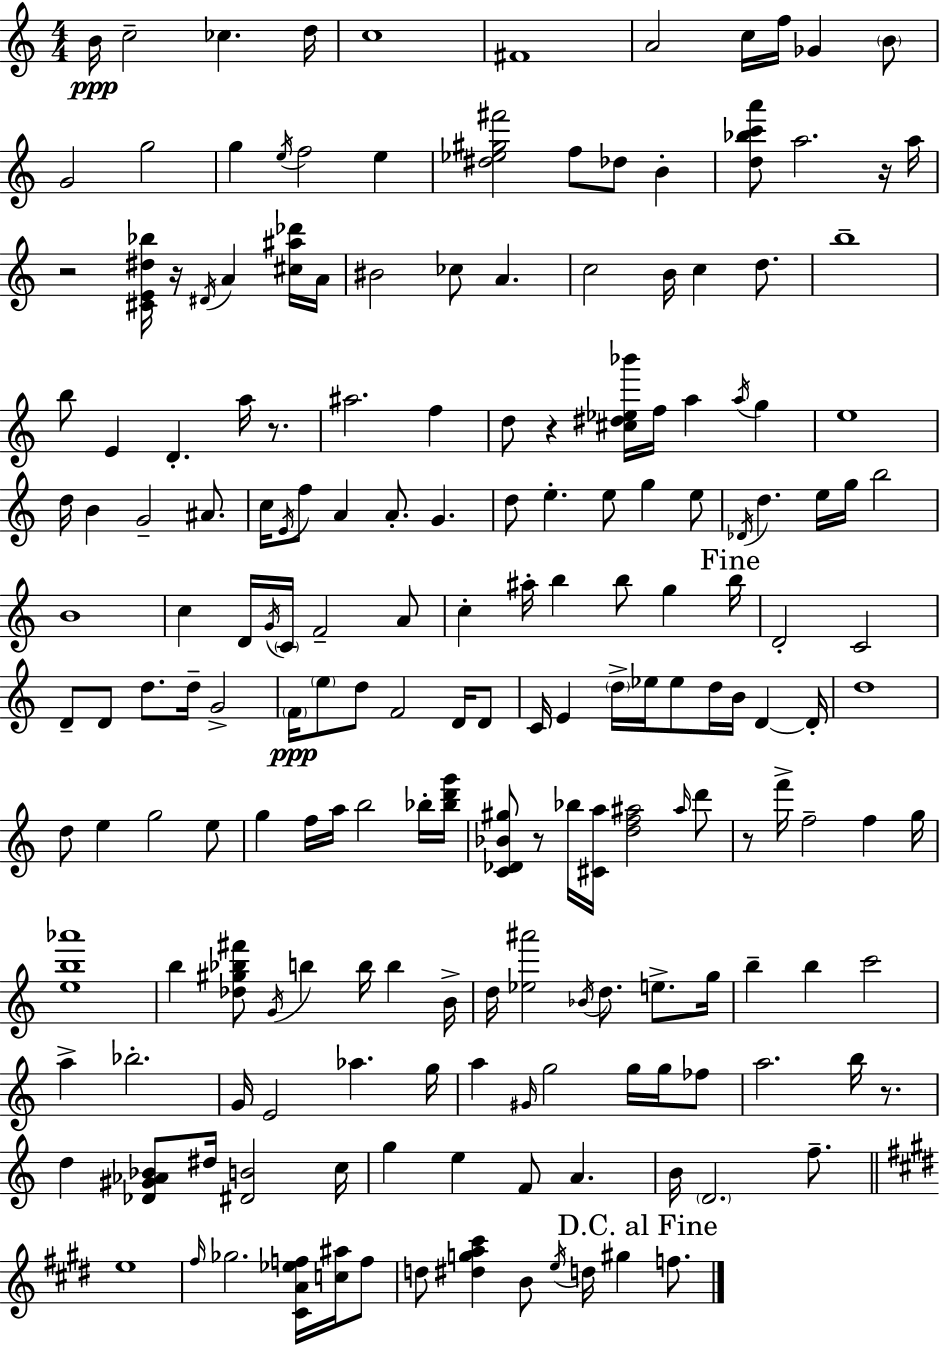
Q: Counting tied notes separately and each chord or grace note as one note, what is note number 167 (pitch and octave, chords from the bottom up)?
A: B4